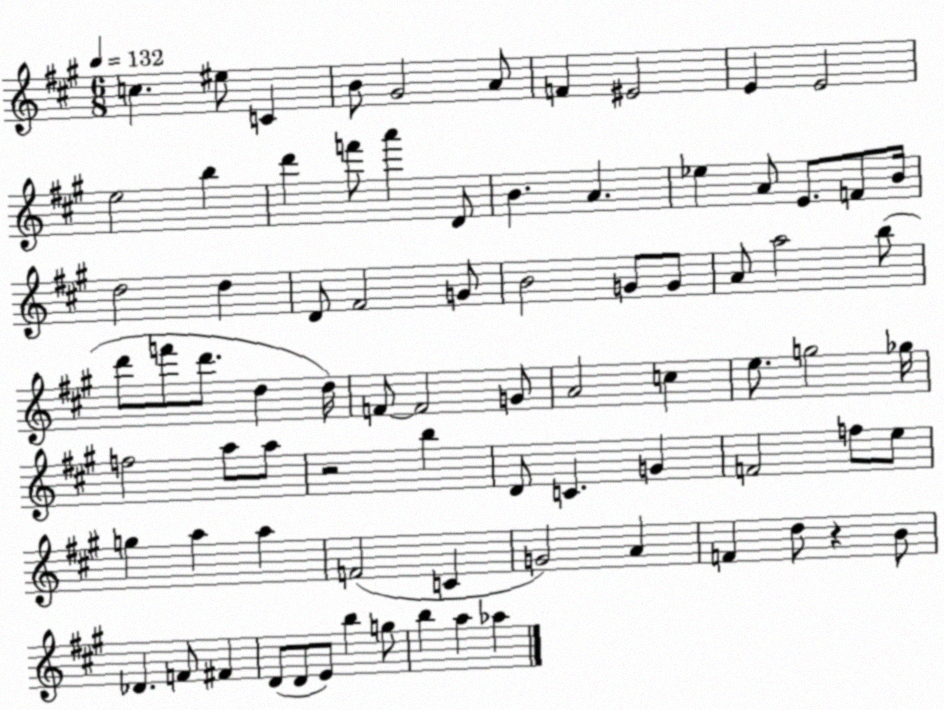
X:1
T:
M:6/8
L:1/8
Q:1/4=132
K:A
=c3 ^e =C2 | B G4 A | =F2 ^E4 | E2 E4 |
e4 b2 | d'2 =f' a'2 D | B3 A3 | _e2 A =E3/2 =F B/2 |
d4 d2 | D F4 =G | B4 =G =G | A a4 (b |
d' =f' d'3/2 d2 d/2) | =F- =F4 =G | A4 =c2 | e3/2 =g4 _g/2 |
=f4 a a | z4 b2 | D =C3 =G2 | =F4 =f e |
=g2 a2 a2 | (=F4 =C2 | =G4) A2 | =F2 d z2 B |
_D3 =F ^F2 | (D D E) b2 =g | b2 a2 _a2 |]